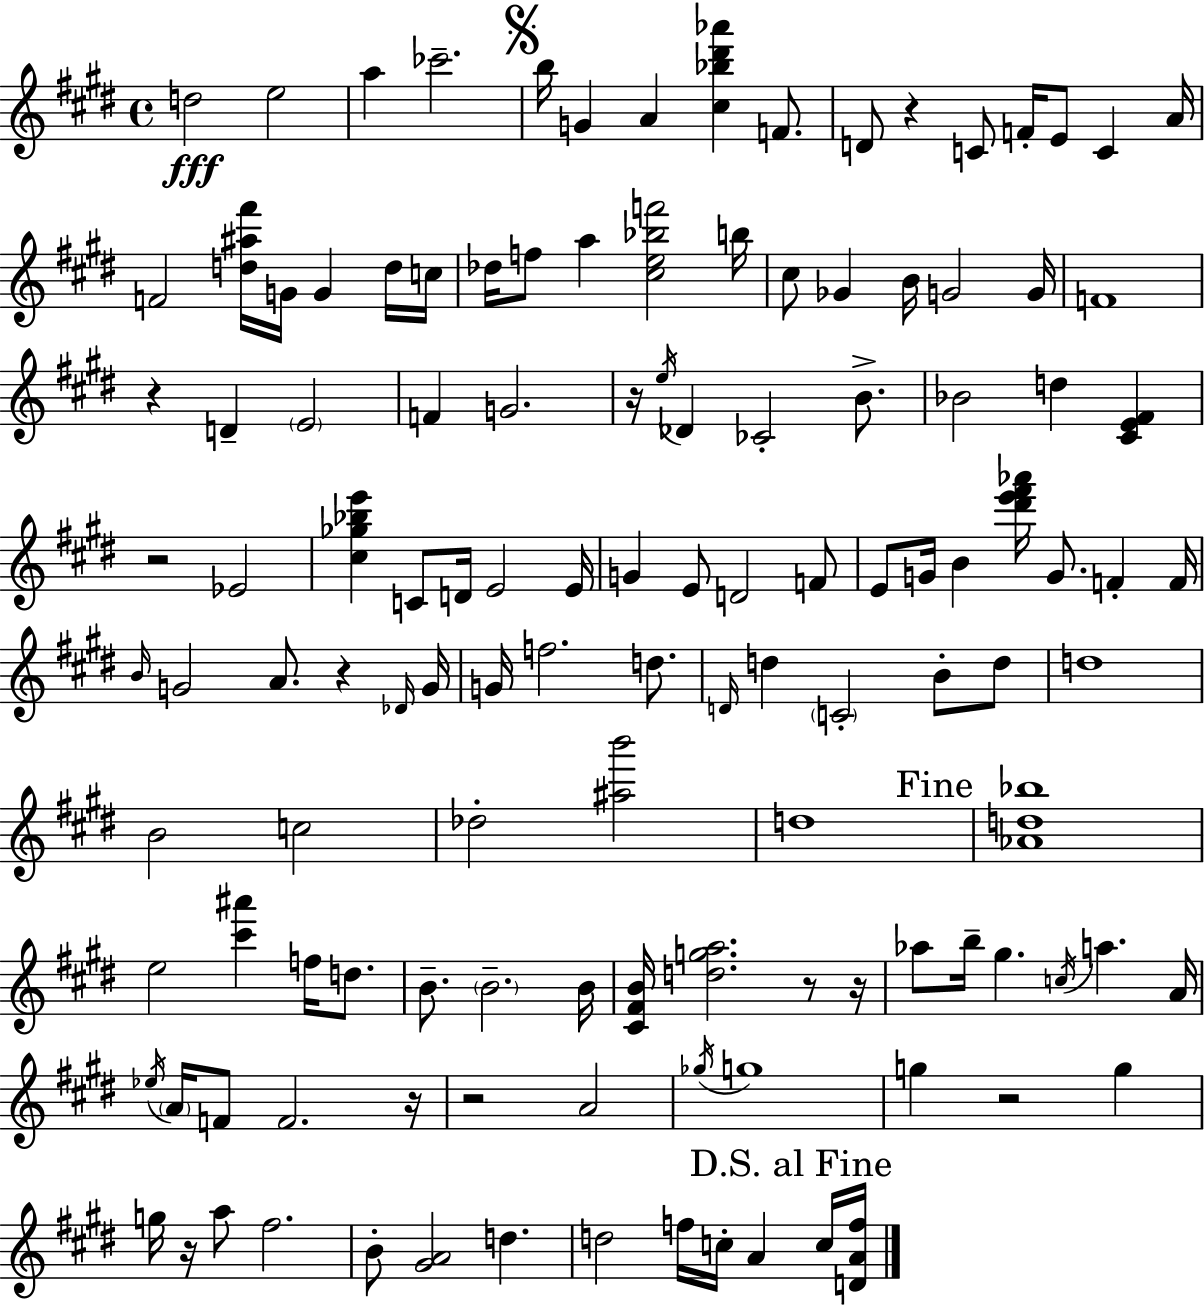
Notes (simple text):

D5/h E5/h A5/q Cb6/h. B5/s G4/q A4/q [C#5,Bb5,D#6,Ab6]/q F4/e. D4/e R/q C4/e F4/s E4/e C4/q A4/s F4/h [D5,A#5,F#6]/s G4/s G4/q D5/s C5/s Db5/s F5/e A5/q [C#5,E5,Bb5,F6]/h B5/s C#5/e Gb4/q B4/s G4/h G4/s F4/w R/q D4/q E4/h F4/q G4/h. R/s {E5/s} Db4/q Cb4/h B4/e. Bb4/h D5/q [C#4,E4,F#4]/q R/h Eb4/h [C#5,Gb5,Bb5,E6]/q C4/e D4/s E4/h E4/s G4/q E4/e D4/h F4/e E4/e G4/s B4/q [D#6,E6,F#6,Ab6]/s G4/e. F4/q F4/s {B4/s} G4/h A4/e. R/q {Db4/s} G4/s G4/s F5/h. D5/e. {D4/s} D5/q C4/h B4/e D5/e D5/w B4/h C5/h Db5/h [A#5,B6]/h D5/w [Ab4,D5,Bb5]/w E5/h [C#6,A#6]/q F5/s D5/e. B4/e. B4/h. B4/s [C#4,F#4,B4]/s [D5,G5,A5]/h. R/e R/s Ab5/e B5/s G#5/q. {C5/s} A5/q. A4/s {Eb5/s} A4/s F4/e F4/h. R/s R/h A4/h {Gb5/s} G5/w G5/q R/h G5/q G5/s R/s A5/e F#5/h. B4/e [G#4,A4]/h D5/q. D5/h F5/s C5/s A4/q C5/s [D4,A4,F5]/s